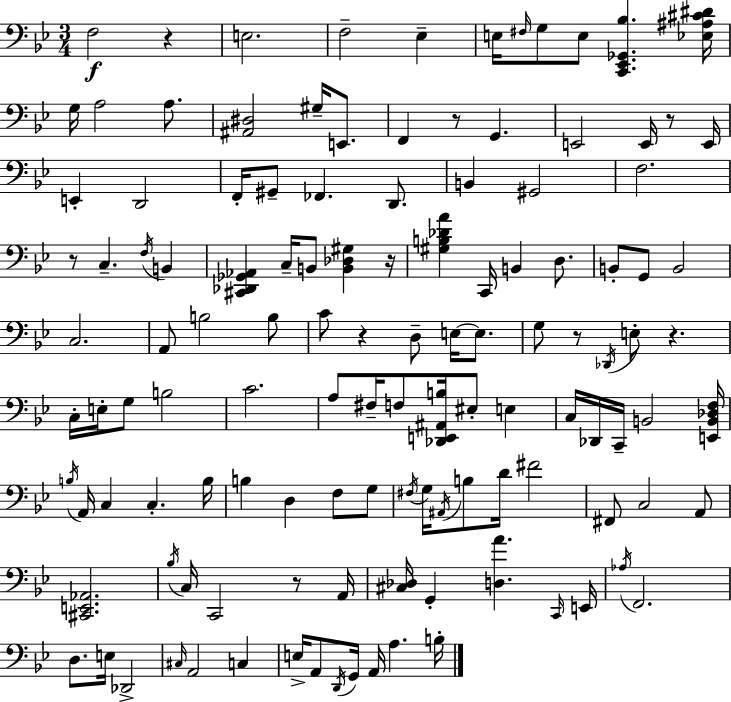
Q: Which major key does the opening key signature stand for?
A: Bb major